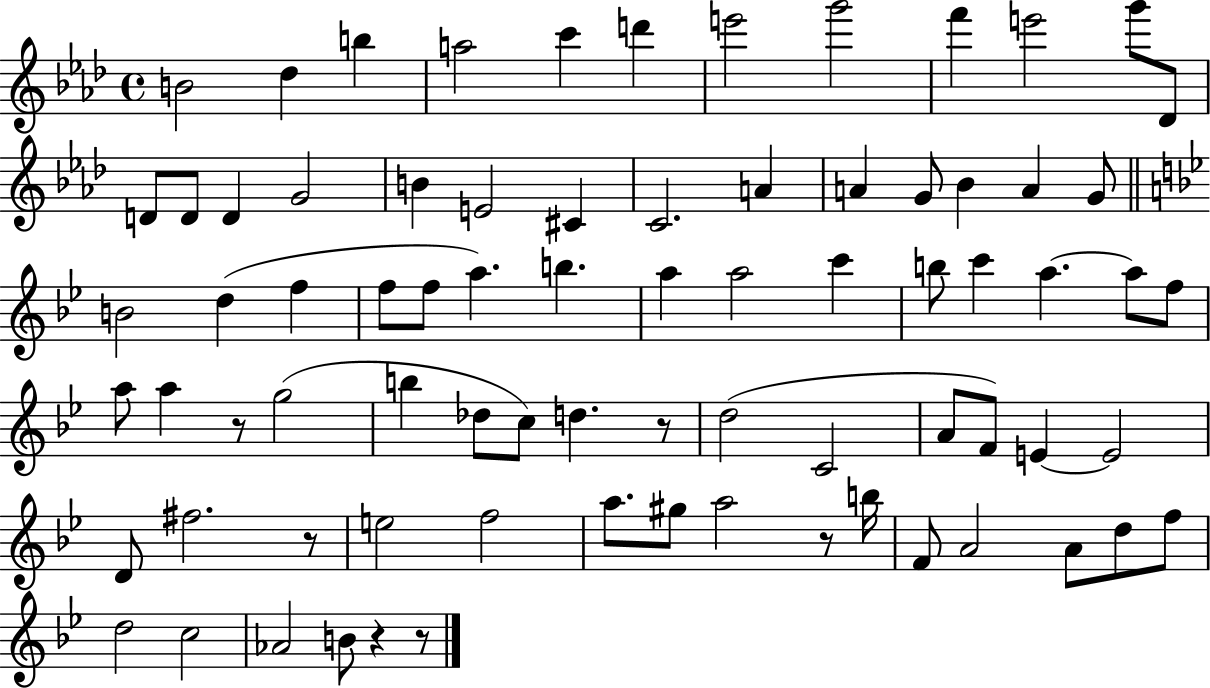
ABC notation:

X:1
T:
M:C
L:1/8
K:Ab
=B4 d2 =b2 | =a4 c'2 =d'2 | =e'4 g'4 | f'2 =e'4 g' D |
=D =D =D2 G4 | =B2 =E4 ^C2 | C6 =A2 | =A2 G B2 =A2 G ||
K:Gm
=B4 (d2 f2 | f f a3) =b3 | a2 a4 c'2 | =b c'2 a3- a f |
a a2 z (g4 | =b2 _d c) =d3 z | (d4 C4 | A F) =E2- =E4 |
D ^f6 z | =e4 f4 | a3/2 ^g a4 z =b/2 | F A4 A d f |
d4 c4 | _A4 =B z2 z |]